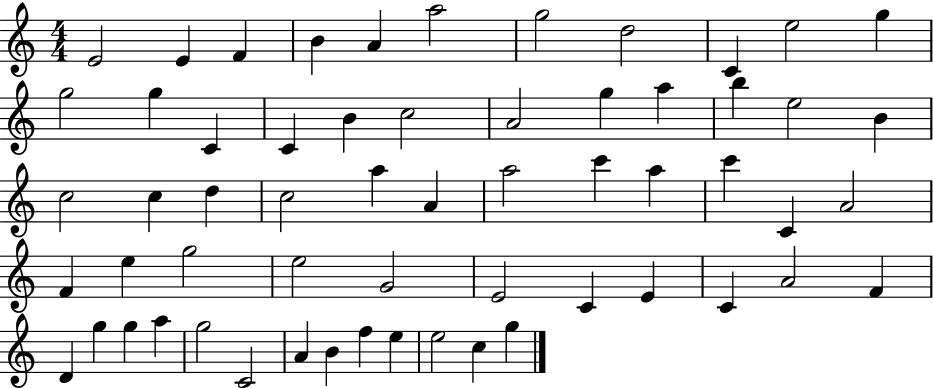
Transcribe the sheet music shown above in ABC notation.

X:1
T:
M:4/4
L:1/8
K:C
E4 E2 F2 | B2 A2 a4 | g4 d4 | C2 e4 g2 |
g4 g2 C2 | C2 B2 c4 | A4 g2 a2 | b2 e4 B2 |
c4 c2 d2 | c4 a2 A2 | a4 c'2 a2 | c'2 C2 A4 |
F2 e2 g4 | e4 G4 | E4 C2 E2 | C2 A4 F2 |
D2 g2 g2 a2 | g4 C4 | A2 B2 f2 e2 | e4 c2 g2 |]